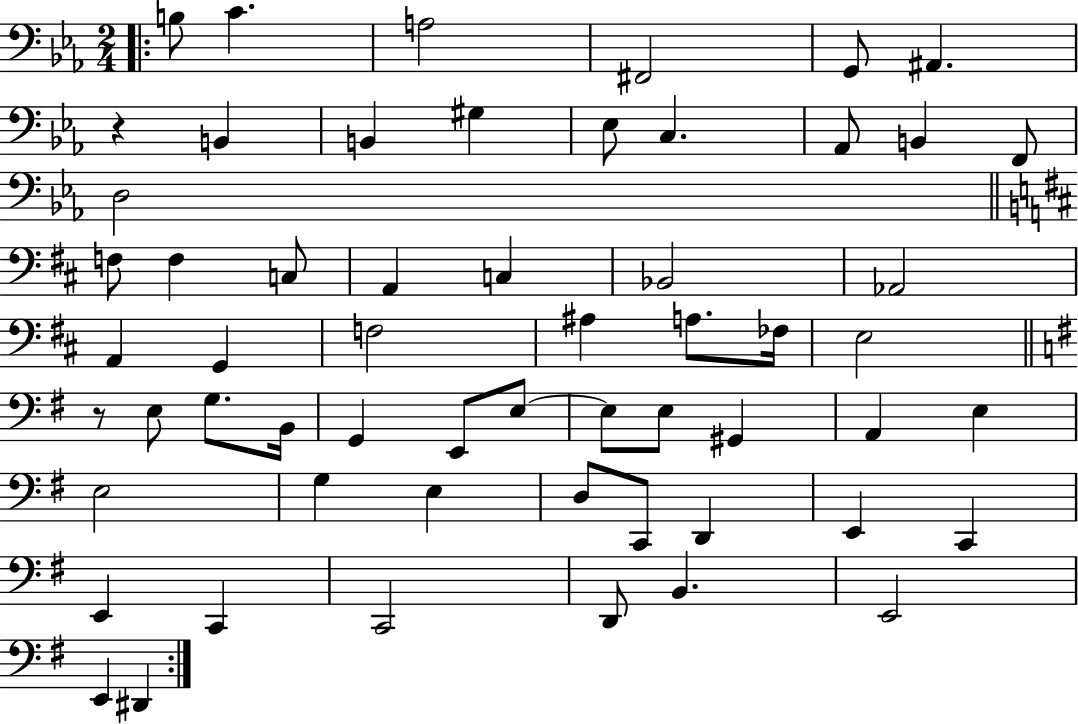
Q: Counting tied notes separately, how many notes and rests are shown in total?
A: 58